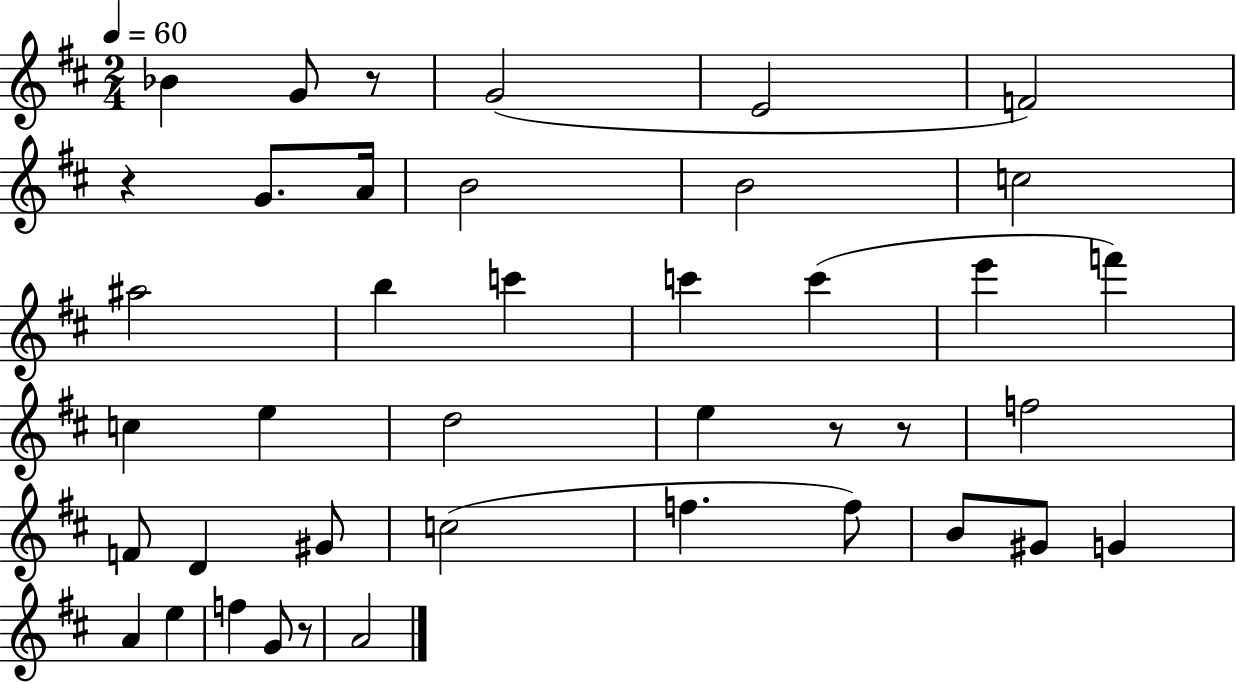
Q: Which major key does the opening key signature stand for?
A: D major